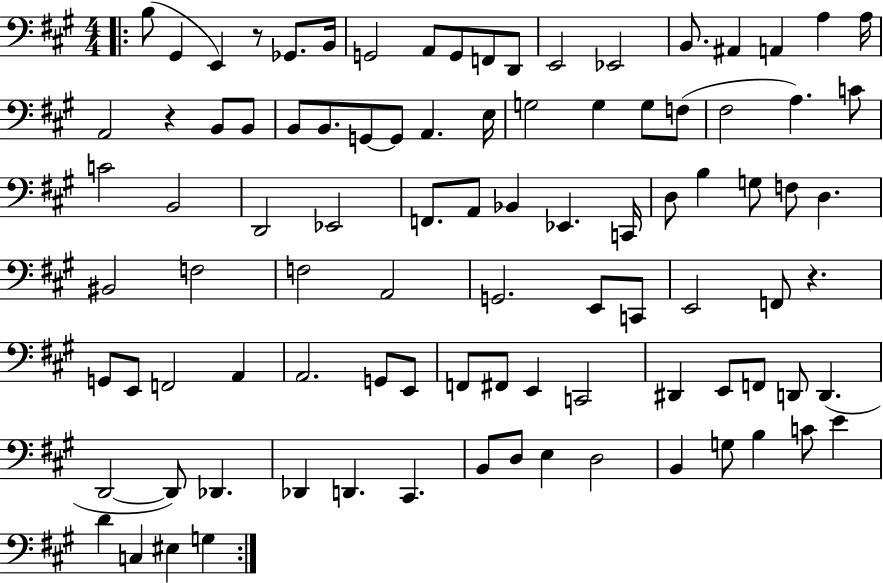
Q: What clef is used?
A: bass